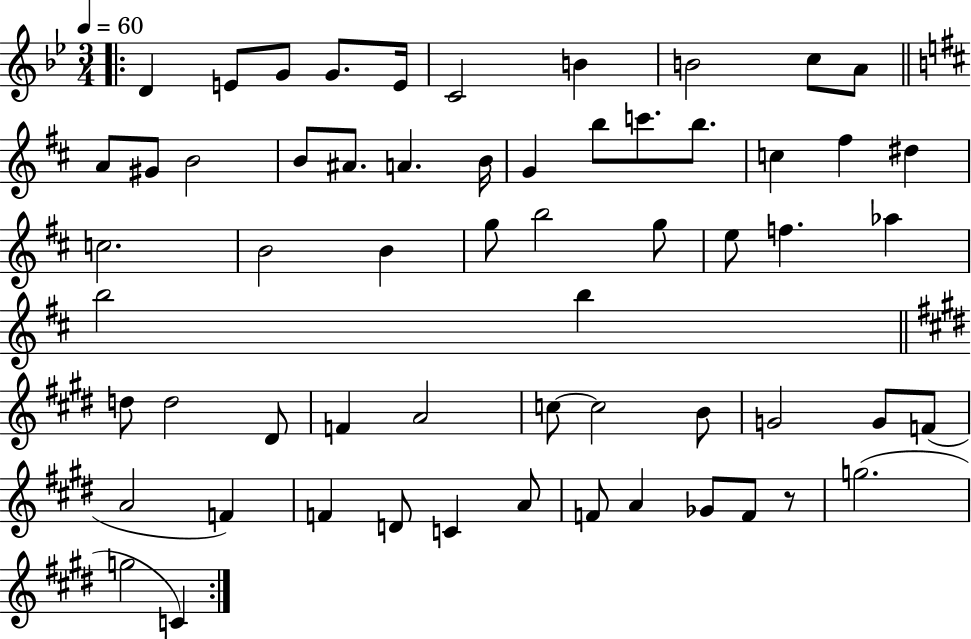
{
  \clef treble
  \numericTimeSignature
  \time 3/4
  \key bes \major
  \tempo 4 = 60
  \repeat volta 2 { \bar ".|:" d'4 e'8 g'8 g'8. e'16 | c'2 b'4 | b'2 c''8 a'8 | \bar "||" \break \key b \minor a'8 gis'8 b'2 | b'8 ais'8. a'4. b'16 | g'4 b''8 c'''8. b''8. | c''4 fis''4 dis''4 | \break c''2. | b'2 b'4 | g''8 b''2 g''8 | e''8 f''4. aes''4 | \break b''2 b''4 | \bar "||" \break \key e \major d''8 d''2 dis'8 | f'4 a'2 | c''8~ c''2 b'8 | g'2 g'8 f'8( | \break a'2 f'4) | f'4 d'8 c'4 a'8 | f'8 a'4 ges'8 f'8 r8 | g''2.( | \break g''2 c'4) | }
}